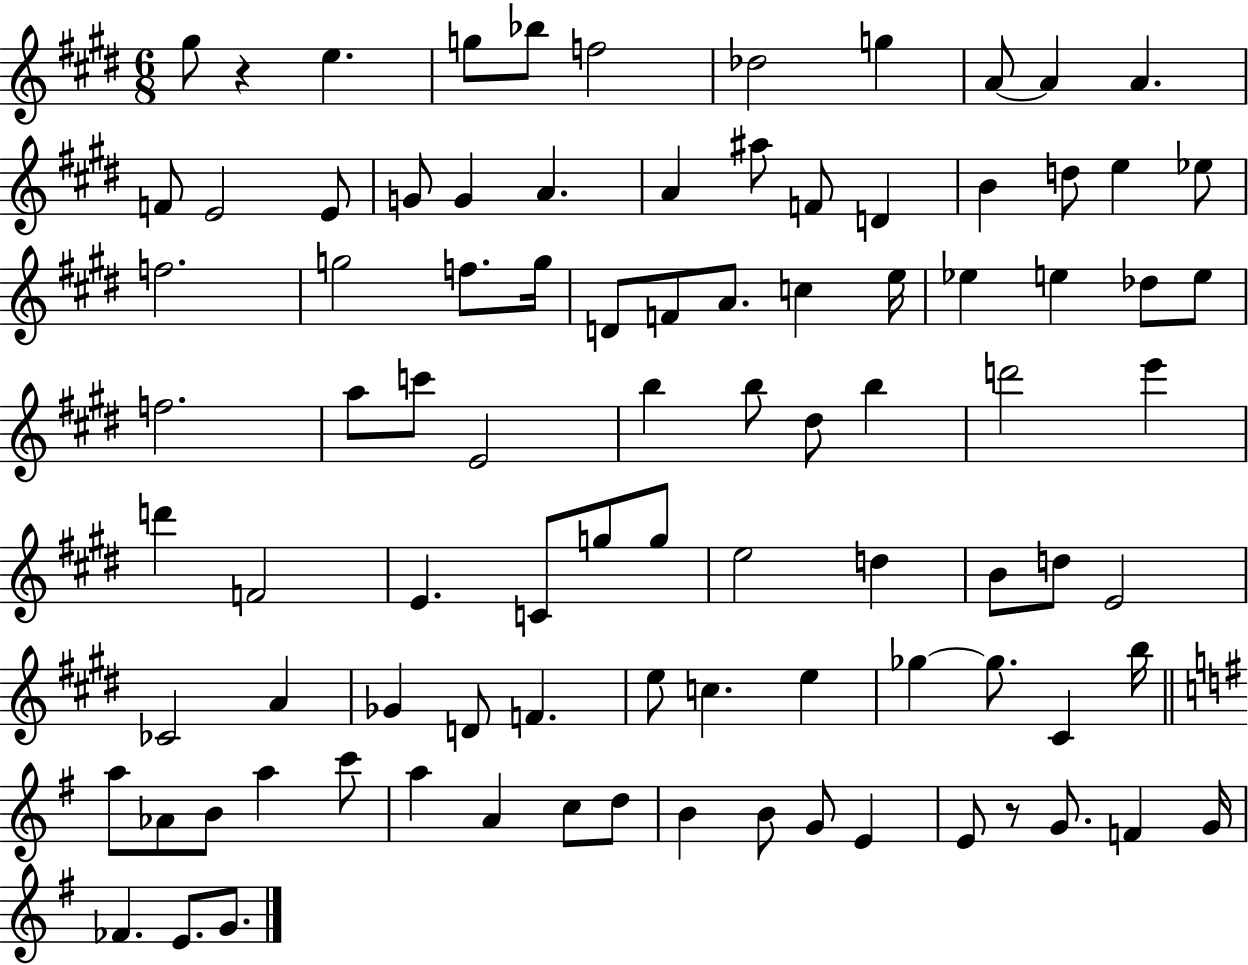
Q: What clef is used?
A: treble